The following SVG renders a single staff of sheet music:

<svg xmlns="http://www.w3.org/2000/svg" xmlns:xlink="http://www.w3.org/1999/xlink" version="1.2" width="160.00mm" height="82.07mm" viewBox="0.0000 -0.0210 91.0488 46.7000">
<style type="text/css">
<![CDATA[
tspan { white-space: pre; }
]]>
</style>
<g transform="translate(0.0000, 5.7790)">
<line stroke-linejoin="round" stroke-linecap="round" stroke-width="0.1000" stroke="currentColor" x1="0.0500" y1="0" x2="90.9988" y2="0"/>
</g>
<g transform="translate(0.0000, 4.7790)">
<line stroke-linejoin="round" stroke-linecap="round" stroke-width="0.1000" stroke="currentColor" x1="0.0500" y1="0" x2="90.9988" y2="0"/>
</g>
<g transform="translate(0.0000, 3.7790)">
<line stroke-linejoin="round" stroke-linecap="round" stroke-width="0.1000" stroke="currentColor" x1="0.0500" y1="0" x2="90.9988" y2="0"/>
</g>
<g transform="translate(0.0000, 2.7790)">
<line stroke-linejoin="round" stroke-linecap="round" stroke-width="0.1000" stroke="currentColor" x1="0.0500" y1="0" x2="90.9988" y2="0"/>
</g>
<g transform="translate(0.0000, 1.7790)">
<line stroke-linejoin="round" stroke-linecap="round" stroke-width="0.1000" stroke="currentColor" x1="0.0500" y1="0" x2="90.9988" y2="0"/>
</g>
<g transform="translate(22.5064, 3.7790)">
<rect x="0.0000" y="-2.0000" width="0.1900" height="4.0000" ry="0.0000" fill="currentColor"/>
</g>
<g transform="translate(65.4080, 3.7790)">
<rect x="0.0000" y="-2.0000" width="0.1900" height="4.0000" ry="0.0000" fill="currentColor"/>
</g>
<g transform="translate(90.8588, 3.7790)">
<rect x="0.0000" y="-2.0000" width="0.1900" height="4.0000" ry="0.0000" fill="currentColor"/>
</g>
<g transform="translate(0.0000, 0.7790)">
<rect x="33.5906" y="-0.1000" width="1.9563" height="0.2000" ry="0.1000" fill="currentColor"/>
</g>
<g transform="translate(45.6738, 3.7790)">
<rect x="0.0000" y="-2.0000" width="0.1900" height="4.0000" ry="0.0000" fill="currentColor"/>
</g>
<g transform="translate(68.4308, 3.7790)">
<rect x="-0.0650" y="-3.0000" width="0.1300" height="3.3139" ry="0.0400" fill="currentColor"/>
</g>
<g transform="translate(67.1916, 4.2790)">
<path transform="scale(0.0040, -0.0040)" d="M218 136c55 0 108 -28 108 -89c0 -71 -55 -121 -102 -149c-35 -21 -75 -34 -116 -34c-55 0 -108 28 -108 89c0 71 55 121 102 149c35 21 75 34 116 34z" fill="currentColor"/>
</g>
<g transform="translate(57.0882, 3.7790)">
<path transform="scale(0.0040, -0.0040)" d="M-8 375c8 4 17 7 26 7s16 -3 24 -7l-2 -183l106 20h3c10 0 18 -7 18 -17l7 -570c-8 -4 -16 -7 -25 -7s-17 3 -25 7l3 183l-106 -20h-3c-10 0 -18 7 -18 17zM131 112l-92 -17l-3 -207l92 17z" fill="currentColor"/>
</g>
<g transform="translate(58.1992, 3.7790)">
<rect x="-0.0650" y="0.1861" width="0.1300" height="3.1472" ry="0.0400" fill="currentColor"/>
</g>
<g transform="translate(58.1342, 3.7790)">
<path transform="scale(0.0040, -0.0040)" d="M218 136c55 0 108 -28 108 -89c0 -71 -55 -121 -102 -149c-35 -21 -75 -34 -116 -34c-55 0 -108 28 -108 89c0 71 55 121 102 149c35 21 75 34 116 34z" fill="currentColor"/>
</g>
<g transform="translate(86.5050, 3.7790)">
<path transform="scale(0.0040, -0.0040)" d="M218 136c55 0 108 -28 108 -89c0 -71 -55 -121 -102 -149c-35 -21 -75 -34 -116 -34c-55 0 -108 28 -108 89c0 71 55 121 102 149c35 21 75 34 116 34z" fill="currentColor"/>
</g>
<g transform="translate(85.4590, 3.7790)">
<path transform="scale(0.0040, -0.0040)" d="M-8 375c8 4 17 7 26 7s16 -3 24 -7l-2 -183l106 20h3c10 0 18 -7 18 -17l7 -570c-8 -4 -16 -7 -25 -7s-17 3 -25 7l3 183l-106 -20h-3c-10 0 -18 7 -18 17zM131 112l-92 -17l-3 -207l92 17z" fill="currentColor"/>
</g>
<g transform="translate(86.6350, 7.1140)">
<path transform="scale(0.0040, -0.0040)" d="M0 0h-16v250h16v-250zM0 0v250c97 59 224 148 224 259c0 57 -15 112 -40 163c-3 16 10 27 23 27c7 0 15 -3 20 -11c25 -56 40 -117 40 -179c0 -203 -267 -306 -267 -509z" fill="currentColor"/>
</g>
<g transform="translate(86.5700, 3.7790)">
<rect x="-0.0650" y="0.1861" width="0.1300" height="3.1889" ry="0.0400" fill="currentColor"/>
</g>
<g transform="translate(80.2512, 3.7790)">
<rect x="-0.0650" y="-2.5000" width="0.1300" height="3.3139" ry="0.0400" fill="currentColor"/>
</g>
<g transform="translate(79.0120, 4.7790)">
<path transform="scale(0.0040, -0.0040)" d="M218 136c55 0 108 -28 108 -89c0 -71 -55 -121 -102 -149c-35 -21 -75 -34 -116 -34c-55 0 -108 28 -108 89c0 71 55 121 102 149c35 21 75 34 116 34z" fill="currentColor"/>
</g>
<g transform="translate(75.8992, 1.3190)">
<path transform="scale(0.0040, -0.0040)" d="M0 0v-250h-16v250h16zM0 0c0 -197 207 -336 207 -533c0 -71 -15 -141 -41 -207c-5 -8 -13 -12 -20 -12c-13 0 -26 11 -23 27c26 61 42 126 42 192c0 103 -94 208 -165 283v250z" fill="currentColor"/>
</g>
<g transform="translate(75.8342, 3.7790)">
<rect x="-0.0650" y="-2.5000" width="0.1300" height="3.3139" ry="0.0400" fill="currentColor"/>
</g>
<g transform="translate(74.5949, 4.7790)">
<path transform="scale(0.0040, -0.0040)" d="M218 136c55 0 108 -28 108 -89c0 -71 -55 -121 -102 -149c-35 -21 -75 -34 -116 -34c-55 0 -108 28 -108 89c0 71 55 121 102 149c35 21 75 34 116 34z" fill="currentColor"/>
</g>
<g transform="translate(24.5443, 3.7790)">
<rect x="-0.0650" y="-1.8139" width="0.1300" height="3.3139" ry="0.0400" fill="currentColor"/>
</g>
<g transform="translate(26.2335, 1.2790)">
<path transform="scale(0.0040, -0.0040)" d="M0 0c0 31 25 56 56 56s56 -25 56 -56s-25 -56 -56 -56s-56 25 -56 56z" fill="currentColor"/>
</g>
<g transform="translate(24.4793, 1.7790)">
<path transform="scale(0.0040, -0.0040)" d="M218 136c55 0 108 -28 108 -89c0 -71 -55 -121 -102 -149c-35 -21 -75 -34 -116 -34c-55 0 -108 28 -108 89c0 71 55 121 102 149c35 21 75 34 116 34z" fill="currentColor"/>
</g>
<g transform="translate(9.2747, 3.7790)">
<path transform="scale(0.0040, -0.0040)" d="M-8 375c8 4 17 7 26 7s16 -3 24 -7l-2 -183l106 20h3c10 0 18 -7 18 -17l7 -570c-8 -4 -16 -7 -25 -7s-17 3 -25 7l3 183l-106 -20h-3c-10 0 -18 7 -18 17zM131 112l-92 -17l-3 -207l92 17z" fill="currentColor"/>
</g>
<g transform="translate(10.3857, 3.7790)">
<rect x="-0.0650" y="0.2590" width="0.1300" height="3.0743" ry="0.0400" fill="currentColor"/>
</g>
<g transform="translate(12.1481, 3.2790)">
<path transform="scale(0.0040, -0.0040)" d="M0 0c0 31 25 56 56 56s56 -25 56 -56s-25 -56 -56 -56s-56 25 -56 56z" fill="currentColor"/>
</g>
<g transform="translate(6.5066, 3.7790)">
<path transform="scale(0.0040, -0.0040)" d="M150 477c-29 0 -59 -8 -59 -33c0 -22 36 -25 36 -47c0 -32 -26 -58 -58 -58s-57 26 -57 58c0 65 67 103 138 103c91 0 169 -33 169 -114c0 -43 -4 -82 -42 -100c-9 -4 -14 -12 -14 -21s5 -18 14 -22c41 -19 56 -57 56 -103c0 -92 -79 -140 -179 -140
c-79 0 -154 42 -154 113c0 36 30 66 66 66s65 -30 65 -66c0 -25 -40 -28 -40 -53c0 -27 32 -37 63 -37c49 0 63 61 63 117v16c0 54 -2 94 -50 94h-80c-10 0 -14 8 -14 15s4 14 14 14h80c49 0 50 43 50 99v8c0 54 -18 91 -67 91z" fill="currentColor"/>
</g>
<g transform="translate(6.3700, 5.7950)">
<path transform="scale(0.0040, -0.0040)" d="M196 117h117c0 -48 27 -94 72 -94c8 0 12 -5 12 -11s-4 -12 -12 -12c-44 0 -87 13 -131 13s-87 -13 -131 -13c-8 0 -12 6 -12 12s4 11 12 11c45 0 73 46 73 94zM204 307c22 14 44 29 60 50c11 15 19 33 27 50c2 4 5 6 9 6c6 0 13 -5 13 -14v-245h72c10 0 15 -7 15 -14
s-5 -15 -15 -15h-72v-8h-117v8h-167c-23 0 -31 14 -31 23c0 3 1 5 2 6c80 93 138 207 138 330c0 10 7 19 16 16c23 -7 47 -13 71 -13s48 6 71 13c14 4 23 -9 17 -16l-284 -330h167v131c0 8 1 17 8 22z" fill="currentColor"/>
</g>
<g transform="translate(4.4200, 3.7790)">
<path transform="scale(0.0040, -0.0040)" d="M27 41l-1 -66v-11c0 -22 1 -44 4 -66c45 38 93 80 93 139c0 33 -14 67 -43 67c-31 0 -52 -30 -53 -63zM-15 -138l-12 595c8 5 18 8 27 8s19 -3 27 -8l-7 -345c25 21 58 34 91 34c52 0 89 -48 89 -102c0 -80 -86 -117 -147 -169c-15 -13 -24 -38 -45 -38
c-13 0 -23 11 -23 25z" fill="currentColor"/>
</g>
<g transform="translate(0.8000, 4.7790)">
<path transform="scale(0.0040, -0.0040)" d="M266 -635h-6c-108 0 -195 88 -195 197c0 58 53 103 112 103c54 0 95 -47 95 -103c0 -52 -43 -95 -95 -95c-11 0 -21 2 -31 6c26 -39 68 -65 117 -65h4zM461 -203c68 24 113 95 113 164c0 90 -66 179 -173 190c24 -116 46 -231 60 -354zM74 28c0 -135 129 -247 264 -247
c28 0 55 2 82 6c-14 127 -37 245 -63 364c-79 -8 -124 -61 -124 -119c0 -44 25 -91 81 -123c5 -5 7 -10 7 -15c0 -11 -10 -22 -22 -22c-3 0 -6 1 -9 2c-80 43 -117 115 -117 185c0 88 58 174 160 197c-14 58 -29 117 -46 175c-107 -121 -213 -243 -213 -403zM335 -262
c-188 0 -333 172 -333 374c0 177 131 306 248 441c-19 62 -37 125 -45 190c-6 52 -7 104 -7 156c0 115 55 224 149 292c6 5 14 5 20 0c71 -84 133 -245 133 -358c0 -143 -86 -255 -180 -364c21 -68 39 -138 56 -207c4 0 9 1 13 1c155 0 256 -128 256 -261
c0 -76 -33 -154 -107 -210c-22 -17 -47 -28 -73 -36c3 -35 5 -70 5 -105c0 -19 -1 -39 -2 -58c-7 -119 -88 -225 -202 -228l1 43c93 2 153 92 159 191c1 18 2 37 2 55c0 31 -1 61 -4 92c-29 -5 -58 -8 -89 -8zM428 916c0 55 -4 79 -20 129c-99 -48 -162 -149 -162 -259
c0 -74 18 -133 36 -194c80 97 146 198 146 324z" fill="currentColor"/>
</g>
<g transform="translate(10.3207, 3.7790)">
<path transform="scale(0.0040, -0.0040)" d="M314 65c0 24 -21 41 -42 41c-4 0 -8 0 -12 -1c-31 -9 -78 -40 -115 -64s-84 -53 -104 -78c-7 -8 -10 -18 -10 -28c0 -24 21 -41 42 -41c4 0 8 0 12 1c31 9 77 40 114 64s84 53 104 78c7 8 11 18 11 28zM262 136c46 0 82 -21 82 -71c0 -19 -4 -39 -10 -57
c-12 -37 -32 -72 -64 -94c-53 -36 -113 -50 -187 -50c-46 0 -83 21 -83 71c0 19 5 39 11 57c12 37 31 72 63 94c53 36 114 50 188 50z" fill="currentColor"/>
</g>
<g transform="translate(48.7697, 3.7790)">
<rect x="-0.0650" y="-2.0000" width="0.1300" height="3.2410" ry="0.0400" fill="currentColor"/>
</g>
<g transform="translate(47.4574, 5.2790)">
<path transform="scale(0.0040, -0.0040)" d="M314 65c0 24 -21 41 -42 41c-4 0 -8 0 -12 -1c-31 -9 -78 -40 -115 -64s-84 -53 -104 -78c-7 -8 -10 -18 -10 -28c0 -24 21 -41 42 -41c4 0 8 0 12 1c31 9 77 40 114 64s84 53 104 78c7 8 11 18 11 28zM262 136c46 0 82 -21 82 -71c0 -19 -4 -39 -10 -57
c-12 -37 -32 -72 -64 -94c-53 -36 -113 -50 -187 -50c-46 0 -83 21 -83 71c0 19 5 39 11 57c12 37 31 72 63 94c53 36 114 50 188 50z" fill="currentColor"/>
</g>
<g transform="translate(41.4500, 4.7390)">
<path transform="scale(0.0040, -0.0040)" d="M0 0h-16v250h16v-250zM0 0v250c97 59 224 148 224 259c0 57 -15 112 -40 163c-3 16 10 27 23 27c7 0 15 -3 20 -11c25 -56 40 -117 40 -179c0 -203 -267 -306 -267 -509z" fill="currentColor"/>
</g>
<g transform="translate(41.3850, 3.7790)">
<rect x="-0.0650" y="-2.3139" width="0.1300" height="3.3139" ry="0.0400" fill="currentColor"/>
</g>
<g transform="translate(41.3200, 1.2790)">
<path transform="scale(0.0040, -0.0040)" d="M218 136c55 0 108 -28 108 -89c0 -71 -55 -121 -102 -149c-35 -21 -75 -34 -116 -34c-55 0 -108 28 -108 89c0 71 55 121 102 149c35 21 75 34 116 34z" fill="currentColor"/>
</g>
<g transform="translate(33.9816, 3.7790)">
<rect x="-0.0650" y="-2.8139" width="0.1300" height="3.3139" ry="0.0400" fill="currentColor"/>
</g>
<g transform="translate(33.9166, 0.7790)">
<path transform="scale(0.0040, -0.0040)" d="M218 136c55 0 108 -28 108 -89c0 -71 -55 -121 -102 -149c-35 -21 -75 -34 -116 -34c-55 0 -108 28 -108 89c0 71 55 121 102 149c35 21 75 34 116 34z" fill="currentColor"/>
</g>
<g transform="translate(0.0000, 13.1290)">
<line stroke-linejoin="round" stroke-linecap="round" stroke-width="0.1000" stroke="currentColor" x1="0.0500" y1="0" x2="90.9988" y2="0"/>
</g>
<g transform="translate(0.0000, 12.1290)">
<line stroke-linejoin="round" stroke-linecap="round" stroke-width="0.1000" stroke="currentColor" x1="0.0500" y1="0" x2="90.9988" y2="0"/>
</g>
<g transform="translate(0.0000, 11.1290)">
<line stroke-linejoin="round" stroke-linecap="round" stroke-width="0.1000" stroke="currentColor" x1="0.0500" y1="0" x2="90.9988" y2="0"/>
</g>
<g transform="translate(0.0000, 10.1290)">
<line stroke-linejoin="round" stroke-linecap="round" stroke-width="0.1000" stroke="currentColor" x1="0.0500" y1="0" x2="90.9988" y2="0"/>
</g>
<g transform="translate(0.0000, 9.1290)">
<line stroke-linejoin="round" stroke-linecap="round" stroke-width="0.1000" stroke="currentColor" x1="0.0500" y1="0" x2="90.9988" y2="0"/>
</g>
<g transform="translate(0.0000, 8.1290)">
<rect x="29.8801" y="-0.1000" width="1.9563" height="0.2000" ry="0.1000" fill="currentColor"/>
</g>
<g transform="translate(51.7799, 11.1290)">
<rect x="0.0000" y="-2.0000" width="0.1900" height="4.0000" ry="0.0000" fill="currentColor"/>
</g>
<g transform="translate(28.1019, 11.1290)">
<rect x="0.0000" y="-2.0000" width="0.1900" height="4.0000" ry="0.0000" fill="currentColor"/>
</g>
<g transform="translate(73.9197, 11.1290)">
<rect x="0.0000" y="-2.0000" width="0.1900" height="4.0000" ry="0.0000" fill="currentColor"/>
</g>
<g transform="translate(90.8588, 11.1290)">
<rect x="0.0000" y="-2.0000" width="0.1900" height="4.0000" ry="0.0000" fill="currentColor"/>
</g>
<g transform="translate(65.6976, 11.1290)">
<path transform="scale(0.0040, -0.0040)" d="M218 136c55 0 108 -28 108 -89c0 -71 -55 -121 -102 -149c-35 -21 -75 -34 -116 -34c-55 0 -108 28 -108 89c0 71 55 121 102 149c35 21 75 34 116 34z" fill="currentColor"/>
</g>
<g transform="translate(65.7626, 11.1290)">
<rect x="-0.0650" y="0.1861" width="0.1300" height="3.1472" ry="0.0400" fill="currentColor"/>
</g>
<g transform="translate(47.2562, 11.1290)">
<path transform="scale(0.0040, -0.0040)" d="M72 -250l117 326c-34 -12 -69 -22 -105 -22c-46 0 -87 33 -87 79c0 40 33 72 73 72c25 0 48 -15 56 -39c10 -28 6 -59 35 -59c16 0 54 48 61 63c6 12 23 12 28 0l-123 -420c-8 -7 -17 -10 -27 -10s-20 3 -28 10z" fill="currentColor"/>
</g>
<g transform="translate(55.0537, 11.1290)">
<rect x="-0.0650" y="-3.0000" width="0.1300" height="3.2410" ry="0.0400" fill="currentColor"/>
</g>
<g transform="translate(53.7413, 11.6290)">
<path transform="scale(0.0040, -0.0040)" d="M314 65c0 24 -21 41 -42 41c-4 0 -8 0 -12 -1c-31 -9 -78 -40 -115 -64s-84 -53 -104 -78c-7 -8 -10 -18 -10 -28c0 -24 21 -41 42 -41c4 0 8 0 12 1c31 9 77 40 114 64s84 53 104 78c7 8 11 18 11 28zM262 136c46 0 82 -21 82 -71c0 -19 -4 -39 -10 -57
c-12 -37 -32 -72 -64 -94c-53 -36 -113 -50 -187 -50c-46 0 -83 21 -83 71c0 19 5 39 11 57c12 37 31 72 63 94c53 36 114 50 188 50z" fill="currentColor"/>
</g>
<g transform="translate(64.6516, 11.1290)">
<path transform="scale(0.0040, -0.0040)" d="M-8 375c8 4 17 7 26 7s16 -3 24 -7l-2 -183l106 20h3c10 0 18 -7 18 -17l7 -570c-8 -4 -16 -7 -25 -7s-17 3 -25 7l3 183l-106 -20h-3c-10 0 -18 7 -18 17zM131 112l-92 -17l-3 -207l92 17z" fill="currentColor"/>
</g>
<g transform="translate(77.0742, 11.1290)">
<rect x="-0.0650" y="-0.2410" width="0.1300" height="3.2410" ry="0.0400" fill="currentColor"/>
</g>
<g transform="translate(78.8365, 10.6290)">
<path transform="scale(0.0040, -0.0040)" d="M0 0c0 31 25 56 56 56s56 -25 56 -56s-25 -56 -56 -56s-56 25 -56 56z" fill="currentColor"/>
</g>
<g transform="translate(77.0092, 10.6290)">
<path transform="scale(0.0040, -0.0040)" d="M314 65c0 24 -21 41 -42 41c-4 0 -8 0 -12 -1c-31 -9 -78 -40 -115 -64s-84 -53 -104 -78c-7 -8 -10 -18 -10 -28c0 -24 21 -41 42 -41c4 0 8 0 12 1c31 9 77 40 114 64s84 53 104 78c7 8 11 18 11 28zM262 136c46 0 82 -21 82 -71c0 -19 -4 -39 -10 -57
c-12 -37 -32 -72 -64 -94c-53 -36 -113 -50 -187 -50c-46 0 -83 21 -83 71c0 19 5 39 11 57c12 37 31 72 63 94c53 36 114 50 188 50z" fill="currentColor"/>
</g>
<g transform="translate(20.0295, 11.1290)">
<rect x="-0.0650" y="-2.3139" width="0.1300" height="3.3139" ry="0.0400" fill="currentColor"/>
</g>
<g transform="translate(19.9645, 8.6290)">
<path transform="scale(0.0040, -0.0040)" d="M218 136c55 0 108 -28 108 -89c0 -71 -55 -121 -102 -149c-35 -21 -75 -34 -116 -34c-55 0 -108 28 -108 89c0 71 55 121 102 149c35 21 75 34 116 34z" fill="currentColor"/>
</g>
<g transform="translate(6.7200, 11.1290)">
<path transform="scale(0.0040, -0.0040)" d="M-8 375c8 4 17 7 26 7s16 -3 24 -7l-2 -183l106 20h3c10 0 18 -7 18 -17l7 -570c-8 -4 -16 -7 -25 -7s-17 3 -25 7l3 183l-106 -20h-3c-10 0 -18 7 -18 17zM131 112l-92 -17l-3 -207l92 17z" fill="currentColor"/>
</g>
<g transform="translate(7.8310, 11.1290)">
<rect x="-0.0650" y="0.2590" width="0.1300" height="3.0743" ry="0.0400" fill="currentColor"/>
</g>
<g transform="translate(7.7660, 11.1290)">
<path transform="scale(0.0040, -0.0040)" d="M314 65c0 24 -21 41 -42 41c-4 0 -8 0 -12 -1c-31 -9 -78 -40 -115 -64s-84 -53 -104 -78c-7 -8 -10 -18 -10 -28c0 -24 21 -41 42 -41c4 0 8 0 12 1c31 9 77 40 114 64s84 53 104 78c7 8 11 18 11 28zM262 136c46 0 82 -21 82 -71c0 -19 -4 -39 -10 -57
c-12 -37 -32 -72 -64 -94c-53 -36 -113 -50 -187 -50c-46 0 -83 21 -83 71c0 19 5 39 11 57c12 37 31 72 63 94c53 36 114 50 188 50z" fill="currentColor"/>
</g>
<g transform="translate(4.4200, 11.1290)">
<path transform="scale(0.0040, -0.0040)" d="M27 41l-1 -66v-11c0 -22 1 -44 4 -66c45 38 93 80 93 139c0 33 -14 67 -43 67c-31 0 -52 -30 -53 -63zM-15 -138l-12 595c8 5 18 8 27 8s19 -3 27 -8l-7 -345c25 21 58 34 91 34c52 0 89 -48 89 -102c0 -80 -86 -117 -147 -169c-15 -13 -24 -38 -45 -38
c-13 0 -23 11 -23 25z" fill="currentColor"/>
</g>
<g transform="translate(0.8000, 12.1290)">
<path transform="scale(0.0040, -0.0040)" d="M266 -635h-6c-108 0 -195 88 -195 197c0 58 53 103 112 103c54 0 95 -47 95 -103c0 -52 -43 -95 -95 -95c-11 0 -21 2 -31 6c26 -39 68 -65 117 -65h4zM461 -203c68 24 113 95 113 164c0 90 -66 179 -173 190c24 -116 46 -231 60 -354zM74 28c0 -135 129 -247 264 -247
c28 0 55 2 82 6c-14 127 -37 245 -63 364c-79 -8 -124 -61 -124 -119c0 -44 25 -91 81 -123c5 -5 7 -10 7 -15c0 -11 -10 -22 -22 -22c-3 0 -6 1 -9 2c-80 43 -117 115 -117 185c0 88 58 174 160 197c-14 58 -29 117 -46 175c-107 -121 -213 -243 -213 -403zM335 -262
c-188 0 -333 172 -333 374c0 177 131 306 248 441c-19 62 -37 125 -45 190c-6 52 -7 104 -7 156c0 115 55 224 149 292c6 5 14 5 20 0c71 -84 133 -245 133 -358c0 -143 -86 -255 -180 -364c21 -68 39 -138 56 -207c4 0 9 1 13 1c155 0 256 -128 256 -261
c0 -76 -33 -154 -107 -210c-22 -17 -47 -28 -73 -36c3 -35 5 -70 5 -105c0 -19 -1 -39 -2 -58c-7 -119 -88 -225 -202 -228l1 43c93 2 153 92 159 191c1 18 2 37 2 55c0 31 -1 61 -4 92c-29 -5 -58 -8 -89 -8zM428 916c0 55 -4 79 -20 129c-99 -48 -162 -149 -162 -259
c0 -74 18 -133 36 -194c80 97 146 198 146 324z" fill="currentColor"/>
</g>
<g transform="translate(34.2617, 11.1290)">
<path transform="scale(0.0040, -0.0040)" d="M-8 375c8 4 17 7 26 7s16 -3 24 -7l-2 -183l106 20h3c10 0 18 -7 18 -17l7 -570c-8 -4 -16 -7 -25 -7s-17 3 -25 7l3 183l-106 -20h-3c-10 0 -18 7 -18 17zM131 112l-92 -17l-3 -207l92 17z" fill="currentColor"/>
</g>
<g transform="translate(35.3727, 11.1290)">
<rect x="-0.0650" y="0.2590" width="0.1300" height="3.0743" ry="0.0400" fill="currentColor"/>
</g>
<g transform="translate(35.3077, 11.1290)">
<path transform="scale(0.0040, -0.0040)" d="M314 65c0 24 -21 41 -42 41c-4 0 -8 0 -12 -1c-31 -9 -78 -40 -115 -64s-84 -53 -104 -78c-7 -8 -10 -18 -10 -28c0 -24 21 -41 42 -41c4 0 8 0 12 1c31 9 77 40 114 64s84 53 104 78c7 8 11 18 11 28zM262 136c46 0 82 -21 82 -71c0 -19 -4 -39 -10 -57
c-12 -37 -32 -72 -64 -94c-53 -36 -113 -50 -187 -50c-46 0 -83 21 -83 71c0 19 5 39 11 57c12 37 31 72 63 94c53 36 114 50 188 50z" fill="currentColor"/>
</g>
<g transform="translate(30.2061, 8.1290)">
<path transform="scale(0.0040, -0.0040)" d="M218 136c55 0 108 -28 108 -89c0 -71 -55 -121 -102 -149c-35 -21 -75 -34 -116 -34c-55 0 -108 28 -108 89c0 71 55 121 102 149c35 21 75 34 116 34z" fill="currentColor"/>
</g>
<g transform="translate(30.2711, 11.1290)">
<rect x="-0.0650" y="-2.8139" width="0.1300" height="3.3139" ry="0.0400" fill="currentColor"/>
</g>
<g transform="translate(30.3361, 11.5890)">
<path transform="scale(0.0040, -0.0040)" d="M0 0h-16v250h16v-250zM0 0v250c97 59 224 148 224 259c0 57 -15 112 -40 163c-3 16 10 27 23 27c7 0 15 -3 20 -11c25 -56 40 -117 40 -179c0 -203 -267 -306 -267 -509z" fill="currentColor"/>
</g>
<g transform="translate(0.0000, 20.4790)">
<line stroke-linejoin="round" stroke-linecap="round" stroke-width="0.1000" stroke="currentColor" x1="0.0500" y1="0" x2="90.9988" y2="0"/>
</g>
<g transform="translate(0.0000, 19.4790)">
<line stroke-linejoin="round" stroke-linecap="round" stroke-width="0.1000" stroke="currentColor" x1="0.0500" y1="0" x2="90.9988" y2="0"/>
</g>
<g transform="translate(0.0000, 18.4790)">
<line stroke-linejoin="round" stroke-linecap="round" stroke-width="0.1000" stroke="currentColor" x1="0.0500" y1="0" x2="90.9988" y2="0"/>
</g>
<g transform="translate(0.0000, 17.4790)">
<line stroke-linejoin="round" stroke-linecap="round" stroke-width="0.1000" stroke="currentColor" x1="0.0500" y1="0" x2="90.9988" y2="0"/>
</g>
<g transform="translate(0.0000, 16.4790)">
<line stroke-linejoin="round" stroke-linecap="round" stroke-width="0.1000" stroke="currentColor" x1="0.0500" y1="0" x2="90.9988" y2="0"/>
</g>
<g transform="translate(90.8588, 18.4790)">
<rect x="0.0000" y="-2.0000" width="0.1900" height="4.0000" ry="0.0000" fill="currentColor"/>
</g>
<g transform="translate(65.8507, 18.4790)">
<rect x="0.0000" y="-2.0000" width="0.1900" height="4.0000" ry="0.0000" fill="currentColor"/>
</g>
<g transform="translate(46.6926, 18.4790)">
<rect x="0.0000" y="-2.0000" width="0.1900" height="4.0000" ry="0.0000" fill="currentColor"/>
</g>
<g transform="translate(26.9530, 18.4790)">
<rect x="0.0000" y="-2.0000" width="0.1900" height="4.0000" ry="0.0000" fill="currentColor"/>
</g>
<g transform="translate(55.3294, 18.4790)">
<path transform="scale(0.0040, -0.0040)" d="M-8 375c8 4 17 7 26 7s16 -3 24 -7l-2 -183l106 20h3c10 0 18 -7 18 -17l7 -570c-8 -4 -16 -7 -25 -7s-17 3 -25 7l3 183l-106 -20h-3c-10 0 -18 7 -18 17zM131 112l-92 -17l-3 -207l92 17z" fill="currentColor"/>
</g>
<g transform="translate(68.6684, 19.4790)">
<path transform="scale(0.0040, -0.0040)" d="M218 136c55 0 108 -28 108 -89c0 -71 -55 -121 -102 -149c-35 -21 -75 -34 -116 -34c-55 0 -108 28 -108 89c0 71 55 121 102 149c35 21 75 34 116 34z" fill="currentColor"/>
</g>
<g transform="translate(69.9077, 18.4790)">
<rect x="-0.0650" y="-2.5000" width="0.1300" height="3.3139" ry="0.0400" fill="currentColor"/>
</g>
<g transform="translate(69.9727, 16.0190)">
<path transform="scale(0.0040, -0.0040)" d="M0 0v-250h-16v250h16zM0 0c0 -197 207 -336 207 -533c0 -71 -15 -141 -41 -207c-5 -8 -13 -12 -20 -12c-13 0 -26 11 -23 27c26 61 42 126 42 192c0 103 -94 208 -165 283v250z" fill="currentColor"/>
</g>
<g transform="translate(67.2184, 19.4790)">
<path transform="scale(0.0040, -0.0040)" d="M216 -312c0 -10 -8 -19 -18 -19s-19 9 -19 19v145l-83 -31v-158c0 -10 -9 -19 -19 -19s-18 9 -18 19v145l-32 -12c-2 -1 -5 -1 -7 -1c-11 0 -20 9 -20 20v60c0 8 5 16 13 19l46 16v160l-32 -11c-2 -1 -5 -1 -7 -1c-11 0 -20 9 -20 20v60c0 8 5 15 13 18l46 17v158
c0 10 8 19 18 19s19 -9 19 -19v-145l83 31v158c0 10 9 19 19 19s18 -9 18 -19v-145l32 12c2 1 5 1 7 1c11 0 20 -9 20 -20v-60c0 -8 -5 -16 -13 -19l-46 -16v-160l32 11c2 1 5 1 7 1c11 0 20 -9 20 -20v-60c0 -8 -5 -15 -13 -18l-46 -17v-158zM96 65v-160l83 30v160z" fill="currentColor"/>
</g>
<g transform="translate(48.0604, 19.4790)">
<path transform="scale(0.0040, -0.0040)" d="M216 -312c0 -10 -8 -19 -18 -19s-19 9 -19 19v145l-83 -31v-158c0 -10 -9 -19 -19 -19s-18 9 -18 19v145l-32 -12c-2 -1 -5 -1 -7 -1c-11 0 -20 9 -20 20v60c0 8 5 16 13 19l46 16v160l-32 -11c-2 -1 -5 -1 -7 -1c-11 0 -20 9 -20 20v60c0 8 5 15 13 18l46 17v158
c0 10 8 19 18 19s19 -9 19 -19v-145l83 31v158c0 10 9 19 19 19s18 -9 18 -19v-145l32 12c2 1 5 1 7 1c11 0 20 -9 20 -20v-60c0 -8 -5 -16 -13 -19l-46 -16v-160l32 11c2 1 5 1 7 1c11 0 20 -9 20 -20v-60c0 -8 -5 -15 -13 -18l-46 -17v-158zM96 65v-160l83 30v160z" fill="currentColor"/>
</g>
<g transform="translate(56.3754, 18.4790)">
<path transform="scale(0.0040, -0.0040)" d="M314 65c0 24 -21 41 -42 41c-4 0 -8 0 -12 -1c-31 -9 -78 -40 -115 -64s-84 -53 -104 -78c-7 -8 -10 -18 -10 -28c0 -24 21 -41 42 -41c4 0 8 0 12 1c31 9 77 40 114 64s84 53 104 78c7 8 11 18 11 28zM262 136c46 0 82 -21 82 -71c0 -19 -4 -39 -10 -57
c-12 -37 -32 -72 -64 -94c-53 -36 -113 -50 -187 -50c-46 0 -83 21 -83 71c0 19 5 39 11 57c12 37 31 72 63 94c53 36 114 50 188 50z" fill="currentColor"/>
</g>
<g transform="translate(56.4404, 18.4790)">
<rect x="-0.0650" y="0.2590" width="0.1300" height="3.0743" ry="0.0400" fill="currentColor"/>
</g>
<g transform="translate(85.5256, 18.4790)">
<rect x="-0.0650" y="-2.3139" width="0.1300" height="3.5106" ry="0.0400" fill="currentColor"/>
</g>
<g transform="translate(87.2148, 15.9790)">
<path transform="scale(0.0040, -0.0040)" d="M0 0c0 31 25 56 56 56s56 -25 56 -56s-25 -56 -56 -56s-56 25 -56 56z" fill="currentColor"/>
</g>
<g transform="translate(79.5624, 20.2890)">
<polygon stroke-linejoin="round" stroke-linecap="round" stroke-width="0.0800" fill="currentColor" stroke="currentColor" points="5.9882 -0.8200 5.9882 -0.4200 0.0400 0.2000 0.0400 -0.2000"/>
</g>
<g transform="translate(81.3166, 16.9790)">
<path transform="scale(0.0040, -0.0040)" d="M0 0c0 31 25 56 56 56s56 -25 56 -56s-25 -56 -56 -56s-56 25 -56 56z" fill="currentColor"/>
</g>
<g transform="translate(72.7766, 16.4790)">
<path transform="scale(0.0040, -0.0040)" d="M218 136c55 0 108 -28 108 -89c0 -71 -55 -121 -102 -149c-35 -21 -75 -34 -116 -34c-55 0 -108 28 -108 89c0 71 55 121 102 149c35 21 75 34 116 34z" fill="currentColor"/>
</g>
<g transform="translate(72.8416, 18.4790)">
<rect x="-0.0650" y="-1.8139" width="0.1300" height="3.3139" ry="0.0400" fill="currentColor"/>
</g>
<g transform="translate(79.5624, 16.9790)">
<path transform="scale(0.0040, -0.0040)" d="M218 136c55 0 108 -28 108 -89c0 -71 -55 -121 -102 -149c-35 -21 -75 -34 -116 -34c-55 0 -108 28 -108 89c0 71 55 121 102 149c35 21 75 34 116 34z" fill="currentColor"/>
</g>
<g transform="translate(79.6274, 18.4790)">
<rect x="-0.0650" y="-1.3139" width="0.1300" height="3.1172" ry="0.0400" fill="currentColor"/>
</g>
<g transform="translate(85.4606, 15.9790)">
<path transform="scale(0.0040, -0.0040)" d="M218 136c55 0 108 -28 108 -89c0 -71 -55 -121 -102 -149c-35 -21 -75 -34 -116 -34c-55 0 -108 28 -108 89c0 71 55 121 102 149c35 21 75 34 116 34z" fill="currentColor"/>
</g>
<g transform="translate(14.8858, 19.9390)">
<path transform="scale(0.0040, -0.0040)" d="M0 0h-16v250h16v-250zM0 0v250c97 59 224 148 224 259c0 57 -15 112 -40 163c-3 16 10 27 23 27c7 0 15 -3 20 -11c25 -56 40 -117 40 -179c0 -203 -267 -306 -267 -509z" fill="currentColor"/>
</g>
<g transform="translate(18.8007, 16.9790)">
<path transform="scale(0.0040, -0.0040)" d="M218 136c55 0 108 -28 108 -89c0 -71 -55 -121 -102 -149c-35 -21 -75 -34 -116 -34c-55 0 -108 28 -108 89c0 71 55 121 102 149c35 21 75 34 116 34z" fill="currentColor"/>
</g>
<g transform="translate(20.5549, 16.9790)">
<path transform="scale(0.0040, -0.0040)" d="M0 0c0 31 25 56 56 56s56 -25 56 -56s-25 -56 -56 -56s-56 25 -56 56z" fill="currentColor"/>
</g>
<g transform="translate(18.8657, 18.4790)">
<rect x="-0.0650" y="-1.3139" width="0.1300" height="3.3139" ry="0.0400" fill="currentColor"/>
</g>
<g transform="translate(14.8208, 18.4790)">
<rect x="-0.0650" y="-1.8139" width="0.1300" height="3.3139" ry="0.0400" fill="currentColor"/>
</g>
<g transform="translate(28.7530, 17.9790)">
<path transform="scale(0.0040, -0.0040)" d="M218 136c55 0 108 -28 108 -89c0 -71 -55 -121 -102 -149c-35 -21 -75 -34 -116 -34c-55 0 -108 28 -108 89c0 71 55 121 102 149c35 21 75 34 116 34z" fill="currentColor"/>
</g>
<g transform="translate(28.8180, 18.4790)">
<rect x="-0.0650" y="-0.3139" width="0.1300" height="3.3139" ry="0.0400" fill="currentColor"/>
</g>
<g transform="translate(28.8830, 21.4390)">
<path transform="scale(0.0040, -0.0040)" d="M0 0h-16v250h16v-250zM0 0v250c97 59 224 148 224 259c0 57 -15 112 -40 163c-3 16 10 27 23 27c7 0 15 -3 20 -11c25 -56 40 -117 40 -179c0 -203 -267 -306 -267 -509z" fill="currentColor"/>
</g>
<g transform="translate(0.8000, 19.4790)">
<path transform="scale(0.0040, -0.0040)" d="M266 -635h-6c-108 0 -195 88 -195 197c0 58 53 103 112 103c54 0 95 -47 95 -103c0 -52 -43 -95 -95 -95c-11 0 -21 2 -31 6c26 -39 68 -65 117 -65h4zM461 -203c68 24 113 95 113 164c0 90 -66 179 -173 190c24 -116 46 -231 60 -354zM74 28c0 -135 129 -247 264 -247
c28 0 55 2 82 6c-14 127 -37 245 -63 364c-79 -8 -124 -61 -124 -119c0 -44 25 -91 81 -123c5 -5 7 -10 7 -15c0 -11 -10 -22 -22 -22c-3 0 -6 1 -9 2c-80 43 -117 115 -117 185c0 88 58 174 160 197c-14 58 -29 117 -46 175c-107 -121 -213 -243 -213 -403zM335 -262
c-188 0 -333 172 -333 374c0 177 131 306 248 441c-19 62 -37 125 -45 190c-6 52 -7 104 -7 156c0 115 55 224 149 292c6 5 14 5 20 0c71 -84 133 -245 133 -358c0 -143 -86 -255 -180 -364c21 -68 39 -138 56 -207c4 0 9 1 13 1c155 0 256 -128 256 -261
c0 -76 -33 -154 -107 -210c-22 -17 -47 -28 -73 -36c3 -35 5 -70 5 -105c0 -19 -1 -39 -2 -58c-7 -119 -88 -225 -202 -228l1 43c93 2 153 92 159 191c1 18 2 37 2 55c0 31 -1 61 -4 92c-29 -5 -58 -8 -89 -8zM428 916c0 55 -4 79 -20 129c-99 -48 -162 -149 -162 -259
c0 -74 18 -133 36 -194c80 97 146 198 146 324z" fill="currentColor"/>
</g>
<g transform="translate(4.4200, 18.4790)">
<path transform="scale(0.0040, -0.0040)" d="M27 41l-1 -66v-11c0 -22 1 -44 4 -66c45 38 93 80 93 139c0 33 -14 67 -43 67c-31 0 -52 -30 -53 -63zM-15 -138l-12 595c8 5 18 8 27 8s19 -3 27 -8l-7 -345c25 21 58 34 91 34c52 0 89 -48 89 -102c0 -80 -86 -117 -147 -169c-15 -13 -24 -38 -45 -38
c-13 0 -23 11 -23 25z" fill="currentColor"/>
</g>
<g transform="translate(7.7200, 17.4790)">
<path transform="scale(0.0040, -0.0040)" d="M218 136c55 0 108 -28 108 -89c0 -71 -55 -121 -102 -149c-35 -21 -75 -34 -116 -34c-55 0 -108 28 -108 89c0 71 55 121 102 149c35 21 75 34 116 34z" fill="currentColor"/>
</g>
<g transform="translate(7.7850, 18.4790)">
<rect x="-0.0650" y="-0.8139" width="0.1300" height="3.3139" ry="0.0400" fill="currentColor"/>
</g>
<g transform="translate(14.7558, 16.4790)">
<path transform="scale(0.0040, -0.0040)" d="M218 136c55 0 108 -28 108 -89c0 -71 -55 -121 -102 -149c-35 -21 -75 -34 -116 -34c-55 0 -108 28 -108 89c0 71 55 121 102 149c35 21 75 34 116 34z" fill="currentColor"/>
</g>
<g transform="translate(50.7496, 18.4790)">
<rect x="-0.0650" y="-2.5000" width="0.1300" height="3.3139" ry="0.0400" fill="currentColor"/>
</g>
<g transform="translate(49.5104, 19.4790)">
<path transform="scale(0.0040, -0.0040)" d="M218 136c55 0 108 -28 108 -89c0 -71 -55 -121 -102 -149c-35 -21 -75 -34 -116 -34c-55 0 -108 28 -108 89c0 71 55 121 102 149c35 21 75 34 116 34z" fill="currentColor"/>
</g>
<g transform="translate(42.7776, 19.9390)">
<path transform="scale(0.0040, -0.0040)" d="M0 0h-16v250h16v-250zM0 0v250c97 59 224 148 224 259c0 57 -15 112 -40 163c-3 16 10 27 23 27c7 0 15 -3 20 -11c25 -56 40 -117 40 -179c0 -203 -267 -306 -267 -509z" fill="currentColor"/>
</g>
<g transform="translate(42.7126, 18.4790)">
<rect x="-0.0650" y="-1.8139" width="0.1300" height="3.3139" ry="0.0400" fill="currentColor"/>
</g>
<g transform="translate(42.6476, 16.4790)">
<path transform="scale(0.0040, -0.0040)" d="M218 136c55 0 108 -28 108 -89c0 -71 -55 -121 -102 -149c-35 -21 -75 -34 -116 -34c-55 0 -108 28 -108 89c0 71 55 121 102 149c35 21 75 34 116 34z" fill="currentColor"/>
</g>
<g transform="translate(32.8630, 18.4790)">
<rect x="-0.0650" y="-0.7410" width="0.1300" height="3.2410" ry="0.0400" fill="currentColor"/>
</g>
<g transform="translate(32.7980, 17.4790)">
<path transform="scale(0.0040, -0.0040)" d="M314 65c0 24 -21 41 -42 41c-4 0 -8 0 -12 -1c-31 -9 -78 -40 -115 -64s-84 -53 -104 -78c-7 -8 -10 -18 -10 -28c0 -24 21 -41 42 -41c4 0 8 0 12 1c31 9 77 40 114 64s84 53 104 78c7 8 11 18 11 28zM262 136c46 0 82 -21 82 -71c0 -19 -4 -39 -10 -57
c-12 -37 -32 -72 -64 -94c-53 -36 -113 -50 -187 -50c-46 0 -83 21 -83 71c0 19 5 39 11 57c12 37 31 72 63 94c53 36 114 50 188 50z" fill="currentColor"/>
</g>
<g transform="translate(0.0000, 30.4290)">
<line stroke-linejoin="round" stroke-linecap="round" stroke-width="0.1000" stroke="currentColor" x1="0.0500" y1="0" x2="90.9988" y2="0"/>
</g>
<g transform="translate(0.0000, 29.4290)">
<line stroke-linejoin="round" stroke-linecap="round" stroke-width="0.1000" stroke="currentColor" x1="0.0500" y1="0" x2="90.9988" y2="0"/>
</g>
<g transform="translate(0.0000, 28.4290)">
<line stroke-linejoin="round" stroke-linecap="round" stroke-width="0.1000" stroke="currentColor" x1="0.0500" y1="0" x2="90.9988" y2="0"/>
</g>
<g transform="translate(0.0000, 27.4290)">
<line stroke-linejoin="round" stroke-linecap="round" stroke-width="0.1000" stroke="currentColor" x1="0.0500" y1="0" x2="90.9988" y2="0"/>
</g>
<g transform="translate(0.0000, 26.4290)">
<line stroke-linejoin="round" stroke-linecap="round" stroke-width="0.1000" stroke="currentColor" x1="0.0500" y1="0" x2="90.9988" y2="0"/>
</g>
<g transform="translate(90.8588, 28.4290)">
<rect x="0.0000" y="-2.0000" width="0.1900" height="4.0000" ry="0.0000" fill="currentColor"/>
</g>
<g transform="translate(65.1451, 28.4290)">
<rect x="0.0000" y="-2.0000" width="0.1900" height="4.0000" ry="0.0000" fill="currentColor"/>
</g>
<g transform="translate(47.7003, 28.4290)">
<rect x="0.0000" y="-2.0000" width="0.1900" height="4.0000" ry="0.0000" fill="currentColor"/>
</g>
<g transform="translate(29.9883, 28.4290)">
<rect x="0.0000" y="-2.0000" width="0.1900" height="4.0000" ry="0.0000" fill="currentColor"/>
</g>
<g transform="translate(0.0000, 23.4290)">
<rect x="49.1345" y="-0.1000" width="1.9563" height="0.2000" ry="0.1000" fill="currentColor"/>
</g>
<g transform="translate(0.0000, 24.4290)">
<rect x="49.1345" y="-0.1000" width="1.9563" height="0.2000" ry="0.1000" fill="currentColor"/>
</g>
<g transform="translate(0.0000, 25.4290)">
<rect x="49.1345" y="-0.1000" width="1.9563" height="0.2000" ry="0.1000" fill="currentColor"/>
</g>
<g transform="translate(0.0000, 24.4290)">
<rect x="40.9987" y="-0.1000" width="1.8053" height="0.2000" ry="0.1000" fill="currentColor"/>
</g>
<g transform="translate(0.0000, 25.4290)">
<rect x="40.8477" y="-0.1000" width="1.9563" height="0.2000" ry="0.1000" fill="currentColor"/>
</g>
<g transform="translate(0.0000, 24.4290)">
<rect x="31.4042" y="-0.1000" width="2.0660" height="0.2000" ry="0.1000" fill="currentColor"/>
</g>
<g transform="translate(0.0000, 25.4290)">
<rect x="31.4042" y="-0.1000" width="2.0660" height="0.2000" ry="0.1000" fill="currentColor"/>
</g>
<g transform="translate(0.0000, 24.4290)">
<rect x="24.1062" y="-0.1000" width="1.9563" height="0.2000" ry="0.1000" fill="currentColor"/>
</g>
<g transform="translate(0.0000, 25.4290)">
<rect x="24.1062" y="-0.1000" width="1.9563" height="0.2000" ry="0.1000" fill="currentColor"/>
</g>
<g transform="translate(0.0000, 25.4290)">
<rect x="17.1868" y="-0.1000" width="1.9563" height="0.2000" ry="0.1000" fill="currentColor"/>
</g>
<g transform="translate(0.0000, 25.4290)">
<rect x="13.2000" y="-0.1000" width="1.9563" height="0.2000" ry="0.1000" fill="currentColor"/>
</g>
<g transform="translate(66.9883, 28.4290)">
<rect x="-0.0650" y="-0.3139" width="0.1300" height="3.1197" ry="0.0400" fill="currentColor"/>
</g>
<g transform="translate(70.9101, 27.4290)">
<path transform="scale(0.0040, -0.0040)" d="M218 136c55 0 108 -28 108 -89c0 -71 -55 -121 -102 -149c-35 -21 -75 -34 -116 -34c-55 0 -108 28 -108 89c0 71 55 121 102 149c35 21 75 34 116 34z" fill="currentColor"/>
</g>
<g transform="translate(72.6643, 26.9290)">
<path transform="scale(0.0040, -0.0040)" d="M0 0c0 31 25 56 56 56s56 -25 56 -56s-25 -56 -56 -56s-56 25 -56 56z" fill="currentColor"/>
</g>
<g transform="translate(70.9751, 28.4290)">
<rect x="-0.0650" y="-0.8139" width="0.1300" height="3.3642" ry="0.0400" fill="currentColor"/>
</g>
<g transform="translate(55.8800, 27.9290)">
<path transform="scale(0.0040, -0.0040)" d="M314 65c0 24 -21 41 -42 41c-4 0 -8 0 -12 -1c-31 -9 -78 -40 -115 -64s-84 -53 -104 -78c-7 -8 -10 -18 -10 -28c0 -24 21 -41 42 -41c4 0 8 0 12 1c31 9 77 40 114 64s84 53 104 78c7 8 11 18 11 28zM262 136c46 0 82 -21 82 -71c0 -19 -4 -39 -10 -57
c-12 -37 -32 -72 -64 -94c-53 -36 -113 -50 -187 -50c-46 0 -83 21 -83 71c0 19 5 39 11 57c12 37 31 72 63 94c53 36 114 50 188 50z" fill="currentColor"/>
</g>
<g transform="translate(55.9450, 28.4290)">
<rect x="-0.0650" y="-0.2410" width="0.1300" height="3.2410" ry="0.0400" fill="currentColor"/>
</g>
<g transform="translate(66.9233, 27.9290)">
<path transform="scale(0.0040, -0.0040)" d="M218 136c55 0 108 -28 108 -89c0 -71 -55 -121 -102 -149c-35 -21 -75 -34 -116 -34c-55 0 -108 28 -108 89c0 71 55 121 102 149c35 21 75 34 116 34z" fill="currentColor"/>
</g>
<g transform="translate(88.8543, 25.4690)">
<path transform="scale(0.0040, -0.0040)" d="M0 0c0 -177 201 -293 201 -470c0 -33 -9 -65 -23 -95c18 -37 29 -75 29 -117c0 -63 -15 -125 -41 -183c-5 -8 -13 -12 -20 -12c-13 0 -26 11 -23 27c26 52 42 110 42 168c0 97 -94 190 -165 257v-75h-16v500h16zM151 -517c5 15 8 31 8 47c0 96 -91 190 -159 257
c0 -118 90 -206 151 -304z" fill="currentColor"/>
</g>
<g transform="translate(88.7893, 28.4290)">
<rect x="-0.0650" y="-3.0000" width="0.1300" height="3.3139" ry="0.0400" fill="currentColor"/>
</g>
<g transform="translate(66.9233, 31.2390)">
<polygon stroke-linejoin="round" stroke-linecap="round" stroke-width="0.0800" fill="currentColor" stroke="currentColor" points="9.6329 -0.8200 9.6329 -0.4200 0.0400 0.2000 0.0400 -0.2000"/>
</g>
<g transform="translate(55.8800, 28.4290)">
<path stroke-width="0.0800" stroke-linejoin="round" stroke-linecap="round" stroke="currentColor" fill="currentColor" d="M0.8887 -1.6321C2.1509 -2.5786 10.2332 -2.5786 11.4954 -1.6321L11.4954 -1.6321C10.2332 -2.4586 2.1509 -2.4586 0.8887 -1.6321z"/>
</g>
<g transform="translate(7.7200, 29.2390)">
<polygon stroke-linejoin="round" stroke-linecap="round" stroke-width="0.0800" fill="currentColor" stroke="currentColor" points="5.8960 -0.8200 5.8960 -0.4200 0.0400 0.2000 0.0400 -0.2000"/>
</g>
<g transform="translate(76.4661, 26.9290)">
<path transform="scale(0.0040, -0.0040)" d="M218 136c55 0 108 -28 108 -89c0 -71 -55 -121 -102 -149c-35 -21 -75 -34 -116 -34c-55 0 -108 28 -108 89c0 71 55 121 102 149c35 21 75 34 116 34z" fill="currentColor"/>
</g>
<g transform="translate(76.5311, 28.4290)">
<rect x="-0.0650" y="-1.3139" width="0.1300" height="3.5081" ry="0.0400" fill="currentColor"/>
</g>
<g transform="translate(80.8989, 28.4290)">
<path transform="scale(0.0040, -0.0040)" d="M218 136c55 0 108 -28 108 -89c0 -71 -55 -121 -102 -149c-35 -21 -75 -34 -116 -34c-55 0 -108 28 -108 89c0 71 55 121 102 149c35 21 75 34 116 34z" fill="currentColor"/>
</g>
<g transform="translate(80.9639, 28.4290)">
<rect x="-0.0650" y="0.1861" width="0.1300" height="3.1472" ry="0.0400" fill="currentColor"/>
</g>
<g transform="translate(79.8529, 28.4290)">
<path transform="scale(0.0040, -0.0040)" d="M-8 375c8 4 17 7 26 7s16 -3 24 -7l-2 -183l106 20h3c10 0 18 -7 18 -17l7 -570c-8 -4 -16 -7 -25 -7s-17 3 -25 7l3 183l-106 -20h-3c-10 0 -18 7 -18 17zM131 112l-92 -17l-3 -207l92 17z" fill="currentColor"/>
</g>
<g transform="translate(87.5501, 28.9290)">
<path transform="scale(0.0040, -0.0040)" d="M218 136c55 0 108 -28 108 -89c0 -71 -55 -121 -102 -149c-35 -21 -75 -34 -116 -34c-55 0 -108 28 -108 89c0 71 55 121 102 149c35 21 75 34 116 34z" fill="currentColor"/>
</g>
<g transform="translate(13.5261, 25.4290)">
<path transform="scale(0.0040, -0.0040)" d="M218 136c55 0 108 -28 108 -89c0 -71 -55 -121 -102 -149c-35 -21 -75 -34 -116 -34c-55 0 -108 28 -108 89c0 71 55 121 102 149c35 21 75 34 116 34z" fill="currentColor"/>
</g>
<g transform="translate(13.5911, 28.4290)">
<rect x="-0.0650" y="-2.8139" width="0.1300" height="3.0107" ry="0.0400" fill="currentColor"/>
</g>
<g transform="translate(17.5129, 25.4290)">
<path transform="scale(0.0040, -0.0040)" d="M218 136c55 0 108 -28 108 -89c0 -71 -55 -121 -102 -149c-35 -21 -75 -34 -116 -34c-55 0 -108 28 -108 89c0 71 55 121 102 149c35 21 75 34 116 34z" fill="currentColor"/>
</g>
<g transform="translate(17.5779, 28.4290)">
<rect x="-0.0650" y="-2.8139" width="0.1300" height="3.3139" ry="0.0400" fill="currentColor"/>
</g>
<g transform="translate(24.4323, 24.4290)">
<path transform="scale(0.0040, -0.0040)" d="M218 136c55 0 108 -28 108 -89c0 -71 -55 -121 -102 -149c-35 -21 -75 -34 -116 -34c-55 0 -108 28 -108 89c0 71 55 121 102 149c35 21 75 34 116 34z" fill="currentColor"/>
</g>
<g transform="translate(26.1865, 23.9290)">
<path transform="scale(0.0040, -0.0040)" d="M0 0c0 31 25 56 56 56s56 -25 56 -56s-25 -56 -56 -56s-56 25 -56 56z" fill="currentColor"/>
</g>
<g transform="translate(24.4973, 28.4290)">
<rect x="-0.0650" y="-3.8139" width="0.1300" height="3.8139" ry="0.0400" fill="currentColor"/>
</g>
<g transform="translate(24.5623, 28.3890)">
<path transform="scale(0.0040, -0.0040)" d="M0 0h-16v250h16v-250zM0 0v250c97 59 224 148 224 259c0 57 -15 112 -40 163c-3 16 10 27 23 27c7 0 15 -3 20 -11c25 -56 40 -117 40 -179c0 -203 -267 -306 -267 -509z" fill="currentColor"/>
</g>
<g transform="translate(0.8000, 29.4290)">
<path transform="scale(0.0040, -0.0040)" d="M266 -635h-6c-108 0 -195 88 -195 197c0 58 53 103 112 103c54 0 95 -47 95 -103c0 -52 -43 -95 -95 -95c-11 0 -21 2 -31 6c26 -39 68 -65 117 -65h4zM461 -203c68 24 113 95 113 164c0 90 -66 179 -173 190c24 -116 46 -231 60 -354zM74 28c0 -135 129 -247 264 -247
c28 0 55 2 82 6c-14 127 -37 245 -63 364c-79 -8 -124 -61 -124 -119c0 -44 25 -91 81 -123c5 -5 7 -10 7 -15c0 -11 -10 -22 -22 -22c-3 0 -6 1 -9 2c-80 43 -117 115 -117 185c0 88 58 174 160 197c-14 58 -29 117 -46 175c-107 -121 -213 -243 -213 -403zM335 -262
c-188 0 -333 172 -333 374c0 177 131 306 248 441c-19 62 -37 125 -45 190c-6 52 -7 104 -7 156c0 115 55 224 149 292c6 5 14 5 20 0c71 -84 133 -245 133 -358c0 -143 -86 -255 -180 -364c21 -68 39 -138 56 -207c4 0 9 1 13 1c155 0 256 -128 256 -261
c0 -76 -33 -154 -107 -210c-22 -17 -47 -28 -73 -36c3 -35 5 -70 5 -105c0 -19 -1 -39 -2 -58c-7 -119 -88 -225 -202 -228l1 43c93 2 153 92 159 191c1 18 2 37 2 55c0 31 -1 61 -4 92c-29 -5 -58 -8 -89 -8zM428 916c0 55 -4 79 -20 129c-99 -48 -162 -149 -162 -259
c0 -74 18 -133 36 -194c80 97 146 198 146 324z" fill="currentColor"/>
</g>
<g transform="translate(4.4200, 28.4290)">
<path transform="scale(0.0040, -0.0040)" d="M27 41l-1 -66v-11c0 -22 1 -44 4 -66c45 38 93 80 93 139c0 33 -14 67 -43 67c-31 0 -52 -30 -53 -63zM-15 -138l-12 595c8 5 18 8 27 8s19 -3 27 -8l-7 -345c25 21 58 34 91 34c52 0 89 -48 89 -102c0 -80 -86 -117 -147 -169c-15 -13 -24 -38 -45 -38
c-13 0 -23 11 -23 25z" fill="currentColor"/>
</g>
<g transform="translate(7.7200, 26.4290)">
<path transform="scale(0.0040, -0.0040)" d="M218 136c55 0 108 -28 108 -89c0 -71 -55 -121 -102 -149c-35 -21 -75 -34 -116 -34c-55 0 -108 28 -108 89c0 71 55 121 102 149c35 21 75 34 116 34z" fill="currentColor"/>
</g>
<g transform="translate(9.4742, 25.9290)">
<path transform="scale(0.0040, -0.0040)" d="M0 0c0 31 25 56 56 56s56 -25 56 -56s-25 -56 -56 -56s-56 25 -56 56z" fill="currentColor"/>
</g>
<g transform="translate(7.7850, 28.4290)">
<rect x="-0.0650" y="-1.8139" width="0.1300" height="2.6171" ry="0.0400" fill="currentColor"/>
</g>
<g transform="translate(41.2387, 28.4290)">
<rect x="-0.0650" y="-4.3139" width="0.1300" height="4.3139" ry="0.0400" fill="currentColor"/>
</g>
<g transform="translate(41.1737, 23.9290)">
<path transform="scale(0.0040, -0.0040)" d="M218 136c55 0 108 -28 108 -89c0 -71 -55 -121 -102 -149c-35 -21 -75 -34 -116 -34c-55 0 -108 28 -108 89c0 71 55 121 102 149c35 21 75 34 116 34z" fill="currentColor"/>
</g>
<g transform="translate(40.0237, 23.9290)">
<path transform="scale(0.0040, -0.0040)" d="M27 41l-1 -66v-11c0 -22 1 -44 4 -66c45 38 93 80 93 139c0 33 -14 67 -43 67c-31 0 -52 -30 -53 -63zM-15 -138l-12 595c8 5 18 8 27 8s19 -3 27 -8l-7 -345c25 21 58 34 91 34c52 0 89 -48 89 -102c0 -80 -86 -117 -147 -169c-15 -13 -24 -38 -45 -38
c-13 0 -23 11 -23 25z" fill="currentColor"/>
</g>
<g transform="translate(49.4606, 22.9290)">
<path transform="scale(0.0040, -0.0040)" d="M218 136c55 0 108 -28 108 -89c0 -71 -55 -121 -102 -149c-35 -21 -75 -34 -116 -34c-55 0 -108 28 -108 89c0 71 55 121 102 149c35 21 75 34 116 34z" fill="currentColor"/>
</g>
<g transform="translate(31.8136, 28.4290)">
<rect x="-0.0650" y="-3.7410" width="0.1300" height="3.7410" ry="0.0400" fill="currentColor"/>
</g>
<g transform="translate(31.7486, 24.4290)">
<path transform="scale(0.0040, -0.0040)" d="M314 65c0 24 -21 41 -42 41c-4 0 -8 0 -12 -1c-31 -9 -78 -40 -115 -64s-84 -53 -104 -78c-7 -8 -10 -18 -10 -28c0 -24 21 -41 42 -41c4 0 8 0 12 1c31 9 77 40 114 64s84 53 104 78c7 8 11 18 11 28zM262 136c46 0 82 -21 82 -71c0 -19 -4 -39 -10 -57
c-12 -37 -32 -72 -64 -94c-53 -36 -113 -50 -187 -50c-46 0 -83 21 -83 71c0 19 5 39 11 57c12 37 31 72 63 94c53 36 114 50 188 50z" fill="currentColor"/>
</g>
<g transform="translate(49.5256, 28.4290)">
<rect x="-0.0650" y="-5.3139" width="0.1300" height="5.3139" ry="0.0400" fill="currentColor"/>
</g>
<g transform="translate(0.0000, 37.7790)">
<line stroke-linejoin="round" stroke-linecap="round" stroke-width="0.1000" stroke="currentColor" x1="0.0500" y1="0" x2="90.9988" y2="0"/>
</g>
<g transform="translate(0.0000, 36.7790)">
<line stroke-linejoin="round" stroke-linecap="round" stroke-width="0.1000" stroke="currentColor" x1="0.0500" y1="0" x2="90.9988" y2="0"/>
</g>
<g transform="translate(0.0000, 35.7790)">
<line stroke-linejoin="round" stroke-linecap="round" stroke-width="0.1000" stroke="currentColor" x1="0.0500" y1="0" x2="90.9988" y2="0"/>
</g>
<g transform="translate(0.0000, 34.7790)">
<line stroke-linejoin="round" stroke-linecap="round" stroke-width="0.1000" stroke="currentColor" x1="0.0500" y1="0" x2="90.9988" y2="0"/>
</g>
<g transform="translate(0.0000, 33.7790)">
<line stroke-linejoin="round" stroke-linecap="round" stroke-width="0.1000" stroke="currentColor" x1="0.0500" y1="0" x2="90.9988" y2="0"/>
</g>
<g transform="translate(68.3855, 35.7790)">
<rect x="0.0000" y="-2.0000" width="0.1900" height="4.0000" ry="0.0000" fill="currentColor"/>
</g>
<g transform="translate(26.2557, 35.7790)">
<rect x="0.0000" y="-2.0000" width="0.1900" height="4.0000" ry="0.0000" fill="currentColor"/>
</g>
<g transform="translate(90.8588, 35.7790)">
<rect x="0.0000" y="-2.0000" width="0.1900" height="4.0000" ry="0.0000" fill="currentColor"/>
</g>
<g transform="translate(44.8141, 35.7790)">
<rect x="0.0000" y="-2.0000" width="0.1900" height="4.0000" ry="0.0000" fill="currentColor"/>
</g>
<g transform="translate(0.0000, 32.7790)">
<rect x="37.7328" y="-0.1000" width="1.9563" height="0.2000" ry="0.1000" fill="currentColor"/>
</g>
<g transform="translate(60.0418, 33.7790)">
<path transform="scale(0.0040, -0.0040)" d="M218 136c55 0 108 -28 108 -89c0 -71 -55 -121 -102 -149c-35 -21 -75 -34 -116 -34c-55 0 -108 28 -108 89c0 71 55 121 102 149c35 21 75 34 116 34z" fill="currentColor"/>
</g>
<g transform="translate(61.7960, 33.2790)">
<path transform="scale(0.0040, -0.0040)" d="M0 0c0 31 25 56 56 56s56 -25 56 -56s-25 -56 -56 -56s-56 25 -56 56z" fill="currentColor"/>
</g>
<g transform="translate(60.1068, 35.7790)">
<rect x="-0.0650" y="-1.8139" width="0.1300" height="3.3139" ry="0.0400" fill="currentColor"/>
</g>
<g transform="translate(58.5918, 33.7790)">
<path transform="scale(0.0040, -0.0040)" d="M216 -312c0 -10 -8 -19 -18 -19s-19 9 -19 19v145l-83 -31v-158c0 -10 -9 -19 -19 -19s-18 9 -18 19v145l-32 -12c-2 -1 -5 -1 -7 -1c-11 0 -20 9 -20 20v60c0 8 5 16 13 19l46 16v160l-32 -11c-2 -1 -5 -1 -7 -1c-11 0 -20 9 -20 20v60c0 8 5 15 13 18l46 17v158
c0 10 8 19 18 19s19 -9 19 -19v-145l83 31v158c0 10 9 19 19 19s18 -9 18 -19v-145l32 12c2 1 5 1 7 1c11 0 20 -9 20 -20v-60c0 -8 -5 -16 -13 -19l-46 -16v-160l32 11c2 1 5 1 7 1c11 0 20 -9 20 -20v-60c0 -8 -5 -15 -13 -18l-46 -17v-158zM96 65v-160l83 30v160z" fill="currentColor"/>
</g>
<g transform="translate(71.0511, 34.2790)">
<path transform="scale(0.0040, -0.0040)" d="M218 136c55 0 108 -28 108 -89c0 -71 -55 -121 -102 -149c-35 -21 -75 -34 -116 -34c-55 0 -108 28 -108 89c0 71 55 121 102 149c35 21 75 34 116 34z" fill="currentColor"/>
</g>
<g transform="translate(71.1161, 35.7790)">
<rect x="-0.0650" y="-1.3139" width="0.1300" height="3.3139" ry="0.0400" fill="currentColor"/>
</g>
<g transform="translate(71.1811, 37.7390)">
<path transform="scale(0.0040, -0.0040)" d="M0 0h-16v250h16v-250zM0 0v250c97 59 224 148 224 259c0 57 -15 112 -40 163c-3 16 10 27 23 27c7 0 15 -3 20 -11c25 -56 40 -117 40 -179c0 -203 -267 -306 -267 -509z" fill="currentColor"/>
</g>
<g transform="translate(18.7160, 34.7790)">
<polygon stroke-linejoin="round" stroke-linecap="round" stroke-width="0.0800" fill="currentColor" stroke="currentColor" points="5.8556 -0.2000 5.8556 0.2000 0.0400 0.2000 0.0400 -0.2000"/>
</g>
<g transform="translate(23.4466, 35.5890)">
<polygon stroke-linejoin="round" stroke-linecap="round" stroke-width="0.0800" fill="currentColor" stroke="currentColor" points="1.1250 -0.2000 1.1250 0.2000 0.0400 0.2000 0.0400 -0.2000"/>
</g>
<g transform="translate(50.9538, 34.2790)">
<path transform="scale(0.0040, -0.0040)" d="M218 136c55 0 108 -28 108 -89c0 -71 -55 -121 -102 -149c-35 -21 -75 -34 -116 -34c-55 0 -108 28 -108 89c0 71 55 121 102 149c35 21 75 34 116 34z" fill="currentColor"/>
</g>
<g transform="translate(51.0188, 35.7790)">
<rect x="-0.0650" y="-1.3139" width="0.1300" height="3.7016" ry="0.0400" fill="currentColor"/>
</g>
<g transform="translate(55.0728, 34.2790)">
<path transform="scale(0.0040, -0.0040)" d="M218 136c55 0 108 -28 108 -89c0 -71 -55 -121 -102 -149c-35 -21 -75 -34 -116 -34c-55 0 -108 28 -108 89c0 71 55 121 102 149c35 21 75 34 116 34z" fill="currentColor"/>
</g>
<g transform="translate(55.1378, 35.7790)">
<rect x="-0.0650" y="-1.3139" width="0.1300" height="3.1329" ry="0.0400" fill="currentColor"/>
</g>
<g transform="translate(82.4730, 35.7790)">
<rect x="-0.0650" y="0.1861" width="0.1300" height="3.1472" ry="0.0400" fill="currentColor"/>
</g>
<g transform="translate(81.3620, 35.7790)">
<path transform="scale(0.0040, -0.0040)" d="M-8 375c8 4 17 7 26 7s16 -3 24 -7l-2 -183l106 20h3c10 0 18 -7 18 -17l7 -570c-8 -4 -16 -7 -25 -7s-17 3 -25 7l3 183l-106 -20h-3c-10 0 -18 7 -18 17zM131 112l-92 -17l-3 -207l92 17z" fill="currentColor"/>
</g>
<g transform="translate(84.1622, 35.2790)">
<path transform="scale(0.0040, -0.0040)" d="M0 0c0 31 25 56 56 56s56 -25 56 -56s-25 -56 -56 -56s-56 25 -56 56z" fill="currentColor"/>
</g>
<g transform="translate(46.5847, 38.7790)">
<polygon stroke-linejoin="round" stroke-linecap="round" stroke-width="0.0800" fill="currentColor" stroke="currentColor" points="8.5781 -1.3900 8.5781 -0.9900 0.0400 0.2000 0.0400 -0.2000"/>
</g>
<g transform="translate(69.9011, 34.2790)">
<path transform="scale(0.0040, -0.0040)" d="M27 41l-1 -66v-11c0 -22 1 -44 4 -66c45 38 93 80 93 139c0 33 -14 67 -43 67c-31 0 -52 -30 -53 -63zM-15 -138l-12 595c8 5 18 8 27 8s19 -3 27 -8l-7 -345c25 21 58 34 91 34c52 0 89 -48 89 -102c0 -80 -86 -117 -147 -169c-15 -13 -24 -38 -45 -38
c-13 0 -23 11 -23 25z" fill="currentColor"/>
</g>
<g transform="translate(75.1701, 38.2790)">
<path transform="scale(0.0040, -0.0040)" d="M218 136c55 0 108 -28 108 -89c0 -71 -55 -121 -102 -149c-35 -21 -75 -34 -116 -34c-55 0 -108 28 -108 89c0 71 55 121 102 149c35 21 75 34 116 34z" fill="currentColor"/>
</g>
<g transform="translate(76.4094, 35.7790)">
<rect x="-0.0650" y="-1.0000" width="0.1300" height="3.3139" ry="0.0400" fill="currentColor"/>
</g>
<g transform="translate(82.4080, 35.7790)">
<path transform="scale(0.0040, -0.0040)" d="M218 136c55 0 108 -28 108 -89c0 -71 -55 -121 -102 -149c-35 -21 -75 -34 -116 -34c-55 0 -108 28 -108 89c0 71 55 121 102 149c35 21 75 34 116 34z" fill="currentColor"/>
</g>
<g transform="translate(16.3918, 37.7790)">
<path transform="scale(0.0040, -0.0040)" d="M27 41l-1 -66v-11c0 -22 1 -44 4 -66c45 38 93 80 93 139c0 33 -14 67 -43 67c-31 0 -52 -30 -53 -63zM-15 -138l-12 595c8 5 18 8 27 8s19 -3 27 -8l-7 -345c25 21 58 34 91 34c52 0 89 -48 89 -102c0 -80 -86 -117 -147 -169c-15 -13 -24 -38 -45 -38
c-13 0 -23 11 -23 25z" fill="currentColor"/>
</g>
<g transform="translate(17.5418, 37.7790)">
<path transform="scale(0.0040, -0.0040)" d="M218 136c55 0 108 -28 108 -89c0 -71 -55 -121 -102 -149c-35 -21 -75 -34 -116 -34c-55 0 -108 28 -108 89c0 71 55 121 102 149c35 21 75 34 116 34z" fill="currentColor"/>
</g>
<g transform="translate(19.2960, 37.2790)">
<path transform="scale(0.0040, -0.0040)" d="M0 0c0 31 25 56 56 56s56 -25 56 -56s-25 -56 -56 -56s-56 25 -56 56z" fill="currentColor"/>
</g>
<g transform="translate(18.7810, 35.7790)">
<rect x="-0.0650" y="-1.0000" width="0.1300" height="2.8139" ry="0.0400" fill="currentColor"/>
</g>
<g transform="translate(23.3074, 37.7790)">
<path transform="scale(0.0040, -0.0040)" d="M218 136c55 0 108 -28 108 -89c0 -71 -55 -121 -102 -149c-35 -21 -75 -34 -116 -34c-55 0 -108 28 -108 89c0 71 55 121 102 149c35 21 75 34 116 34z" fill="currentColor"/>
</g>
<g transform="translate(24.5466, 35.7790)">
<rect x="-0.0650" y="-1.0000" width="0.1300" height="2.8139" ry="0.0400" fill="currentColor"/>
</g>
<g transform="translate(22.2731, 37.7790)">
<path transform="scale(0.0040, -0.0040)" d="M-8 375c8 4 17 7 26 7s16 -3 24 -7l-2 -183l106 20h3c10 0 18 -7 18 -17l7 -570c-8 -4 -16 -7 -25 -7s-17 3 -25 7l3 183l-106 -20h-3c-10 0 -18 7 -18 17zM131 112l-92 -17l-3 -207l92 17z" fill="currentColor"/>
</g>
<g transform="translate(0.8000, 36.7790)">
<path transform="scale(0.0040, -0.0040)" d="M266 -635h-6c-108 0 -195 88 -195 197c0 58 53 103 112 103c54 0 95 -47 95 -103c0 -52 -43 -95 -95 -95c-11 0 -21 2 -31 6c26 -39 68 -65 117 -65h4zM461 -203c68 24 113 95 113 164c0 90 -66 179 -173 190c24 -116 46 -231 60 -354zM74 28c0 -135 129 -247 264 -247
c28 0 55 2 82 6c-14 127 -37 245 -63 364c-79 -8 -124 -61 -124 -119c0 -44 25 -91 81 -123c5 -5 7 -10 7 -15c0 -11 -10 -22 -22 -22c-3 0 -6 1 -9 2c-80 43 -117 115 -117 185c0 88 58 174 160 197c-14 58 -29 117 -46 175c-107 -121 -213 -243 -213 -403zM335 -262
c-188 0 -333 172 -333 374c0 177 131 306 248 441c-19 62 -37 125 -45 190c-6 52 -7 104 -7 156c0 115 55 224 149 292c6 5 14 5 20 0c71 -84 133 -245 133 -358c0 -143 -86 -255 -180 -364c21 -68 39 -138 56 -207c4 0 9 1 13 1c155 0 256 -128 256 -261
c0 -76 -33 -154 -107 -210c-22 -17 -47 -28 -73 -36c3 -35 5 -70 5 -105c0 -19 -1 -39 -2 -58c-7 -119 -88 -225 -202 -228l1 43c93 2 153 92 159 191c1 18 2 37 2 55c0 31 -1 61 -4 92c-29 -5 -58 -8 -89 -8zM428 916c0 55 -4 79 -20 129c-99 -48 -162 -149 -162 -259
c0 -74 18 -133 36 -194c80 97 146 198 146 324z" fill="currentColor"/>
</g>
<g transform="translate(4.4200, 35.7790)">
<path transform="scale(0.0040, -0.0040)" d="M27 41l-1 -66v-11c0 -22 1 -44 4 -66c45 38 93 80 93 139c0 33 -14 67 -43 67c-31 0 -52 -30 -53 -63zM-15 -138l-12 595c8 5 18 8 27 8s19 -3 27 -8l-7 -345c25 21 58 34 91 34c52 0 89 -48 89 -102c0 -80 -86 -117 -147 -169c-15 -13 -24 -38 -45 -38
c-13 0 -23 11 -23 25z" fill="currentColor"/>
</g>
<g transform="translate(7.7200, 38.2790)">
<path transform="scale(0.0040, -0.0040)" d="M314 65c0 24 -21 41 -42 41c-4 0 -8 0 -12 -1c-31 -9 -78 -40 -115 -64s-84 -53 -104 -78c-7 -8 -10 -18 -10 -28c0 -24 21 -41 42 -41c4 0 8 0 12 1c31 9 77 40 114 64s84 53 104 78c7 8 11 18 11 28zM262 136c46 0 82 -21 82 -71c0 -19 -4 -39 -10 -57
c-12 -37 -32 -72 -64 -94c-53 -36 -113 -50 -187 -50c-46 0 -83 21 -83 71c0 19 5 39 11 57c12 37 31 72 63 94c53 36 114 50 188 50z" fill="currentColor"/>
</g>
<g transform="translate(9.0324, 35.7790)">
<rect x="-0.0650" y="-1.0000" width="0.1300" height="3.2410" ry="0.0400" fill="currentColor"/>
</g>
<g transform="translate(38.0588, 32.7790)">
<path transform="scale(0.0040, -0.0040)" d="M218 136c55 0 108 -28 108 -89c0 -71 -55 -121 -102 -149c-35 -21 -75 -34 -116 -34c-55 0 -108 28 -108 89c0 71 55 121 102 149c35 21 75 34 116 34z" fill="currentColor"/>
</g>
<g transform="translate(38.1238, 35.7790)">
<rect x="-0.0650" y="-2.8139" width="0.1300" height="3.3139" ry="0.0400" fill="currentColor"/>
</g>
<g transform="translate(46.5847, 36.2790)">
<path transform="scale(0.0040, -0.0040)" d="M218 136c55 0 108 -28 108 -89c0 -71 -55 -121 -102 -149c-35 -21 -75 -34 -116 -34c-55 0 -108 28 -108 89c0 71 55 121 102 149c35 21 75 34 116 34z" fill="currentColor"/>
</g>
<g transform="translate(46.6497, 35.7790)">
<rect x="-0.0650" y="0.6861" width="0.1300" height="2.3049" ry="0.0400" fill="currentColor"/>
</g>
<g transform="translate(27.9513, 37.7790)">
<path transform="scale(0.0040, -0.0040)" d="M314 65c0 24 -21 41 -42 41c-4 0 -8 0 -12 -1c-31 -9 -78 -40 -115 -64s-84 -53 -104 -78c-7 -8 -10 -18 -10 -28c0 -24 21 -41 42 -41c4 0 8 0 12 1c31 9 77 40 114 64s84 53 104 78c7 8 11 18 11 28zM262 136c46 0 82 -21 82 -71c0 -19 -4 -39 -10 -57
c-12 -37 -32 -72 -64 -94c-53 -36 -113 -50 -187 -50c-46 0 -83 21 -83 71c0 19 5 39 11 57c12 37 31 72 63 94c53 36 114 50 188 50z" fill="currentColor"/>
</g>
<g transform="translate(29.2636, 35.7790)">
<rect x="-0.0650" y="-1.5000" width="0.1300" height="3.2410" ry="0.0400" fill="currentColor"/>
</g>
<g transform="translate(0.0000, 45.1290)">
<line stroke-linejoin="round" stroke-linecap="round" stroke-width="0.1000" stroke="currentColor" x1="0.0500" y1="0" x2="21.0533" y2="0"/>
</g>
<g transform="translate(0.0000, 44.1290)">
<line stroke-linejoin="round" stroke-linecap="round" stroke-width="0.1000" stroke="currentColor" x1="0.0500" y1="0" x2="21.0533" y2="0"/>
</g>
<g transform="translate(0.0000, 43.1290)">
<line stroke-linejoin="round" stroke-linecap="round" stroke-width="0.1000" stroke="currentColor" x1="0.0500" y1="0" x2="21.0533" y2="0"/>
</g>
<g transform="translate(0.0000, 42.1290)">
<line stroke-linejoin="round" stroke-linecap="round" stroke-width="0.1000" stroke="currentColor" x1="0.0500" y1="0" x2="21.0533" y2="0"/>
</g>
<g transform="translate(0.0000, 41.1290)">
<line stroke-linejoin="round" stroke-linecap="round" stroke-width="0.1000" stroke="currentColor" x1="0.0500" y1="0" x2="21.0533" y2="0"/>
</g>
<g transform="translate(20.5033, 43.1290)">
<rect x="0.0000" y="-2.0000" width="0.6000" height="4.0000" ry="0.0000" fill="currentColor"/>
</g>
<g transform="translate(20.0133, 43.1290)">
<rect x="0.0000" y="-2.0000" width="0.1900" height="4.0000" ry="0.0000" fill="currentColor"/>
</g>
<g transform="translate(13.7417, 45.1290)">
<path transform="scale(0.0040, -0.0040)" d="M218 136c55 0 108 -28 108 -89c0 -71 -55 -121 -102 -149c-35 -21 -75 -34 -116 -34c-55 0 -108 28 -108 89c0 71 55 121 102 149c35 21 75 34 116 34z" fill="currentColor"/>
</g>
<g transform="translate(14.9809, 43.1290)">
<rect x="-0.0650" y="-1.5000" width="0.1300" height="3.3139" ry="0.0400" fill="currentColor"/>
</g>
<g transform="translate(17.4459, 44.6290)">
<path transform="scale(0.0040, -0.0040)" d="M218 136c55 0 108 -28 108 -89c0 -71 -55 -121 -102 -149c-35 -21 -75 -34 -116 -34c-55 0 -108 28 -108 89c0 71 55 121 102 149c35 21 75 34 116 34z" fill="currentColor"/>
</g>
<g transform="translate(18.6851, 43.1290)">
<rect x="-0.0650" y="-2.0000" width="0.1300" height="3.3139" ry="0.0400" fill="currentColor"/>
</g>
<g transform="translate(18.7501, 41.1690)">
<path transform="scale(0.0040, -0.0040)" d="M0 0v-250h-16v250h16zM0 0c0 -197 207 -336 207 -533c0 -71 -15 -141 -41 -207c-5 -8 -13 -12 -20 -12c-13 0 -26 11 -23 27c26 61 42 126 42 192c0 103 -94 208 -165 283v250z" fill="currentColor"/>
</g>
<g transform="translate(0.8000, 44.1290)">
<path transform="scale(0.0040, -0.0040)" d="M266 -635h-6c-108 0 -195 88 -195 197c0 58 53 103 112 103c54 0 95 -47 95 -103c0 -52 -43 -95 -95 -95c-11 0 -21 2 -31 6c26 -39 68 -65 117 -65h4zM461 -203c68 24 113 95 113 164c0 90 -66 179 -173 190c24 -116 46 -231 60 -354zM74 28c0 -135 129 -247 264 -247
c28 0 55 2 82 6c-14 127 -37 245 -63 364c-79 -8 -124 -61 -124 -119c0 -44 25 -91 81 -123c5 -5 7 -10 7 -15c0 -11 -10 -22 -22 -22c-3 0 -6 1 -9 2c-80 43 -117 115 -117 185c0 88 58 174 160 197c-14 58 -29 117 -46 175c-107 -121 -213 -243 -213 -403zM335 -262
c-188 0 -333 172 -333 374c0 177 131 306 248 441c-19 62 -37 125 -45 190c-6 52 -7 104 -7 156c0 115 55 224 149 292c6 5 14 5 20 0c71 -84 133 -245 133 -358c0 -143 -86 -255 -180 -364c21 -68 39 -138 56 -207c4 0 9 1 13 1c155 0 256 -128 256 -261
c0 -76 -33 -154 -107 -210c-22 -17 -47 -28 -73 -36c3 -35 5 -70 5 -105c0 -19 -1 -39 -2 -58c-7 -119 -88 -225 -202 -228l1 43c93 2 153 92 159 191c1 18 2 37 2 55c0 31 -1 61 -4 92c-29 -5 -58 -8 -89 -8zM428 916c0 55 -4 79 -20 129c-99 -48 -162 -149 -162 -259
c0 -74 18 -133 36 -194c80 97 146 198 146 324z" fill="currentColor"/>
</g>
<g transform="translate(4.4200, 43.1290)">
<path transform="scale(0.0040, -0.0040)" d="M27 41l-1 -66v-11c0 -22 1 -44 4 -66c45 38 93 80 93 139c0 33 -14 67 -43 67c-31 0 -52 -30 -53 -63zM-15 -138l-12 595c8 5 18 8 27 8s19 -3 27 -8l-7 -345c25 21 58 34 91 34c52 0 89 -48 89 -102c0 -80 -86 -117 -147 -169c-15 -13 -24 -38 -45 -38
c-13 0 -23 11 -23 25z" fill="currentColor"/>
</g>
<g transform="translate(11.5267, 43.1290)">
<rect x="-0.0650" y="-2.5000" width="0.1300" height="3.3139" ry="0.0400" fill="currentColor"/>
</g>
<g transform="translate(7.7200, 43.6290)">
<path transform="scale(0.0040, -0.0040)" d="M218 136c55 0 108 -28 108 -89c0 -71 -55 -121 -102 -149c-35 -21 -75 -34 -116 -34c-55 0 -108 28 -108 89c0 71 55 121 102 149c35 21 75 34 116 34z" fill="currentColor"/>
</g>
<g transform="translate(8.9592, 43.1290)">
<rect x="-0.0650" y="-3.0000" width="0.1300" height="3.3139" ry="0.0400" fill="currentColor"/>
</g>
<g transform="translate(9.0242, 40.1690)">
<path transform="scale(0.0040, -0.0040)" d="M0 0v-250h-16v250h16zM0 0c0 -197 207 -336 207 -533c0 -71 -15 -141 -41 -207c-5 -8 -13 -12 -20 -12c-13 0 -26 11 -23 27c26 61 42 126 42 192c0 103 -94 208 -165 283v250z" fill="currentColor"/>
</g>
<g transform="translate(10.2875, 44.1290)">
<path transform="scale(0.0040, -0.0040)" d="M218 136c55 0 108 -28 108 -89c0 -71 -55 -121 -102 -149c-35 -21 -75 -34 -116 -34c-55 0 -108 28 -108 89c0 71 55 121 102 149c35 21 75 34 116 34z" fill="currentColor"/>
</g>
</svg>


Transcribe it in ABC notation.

X:1
T:
M:3/4
L:1/8
K:F
=B6 | f3 a2 g | F4 =B2 | A2 G G2 =B |
=B4 g2 | a =B4 z | A4 =B2 | c6 |
d2 f e3 | c d4 f | ^G2 =B4 | ^G f2 e3/2 =g3/2 |
f3/2 a a2 c'3/2 | c'4 _d'2 | f'2 c4- | c d3/2 e =B2 A/2 |
D4 _E3/2 =E/2 | E4 a2 | A e e ^f3 | _e D2 =B3 |
A G2 E2 F |]